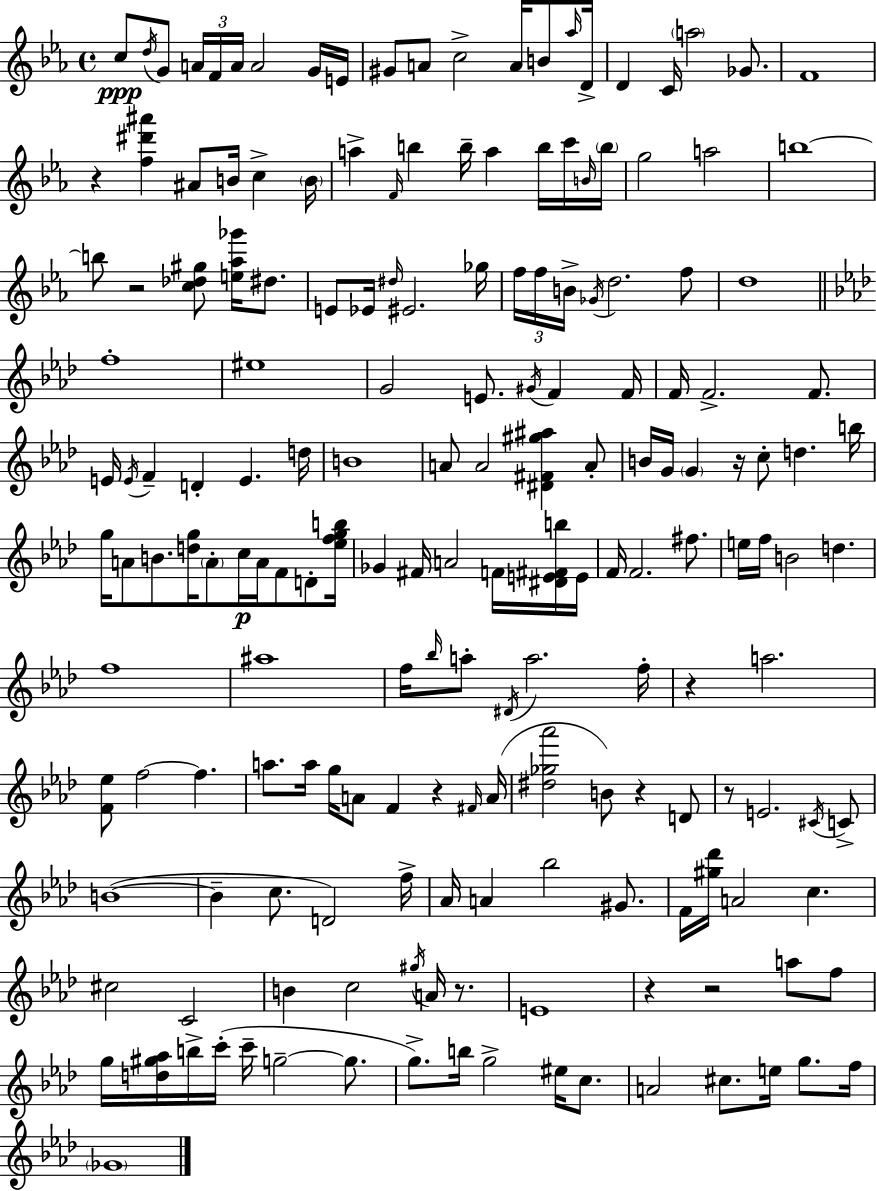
{
  \clef treble
  \time 4/4
  \defaultTimeSignature
  \key c \minor
  c''8\ppp \acciaccatura { d''16 } g'8 \tuplet 3/2 { a'16 f'16 a'16 } a'2 g'16 e'16 | gis'8 a'8 c''2-> a'16 b'8 \grace { aes''16 } d'16-> | d'4 c'16 \parenthesize a''2 ges'8. | f'1 | \break r4 <f'' dis''' ais'''>4 ais'8 b'16 c''4-> \parenthesize b'16 | a''4-> \grace { f'16 } b''4 b''16-- a''4 b''16 c'''16 \grace { b'16 } \parenthesize b''16 | g''2 a''2 | b''1~ | \break b''8 r2 <c'' des'' gis''>8 <e'' aes'' ges'''>16 dis''8. | e'8 ees'16 \grace { dis''16 } eis'2. ges''16 | \tuplet 3/2 { f''16 f''16 b'16-> } \acciaccatura { ges'16 } d''2. f''8 | d''1 | \break \bar "||" \break \key f \minor f''1-. | eis''1 | g'2 e'8. \acciaccatura { gis'16 } f'4 f'16 | f'16 f'2.-> f'8. | \break e'16 \acciaccatura { e'16 } f'4-- d'4-. e'4. d''16 | b'1 | a'8 a'2 <dis' fis' gis'' ais''>4 a'8-. | b'16 g'16 \parenthesize g'4 r16 c''8-. d''4. b''16 | \break g''16 a'8 b'8. <d'' g''>16 \parenthesize a'8-. c''16\p a'16 f'8 d'8-. <ees'' f'' g'' b''>16 | ges'4 fis'16 a'2 f'16 <dis' e' fis' b''>16 e'16 | f'16 f'2. fis''8. | e''16 f''16 b'2 d''4. | \break f''1 | ais''1 | f''16 \grace { bes''16 } a''8-. \acciaccatura { dis'16 } a''2. f''16-. | r4 a''2. | \break <f' ees''>8 f''2~ f''4. | a''8. a''16 g''16 a'8 f'4 r4 \grace { fis'16 }( a'16 | <dis'' ges'' aes'''>2 b'8) r4 d'8 | r8 e'2. \acciaccatura { cis'16 } c'8-> | \break b'1~( | b'4-- c''8. d'2) f''16-> | aes'16 a'4 bes''2 gis'8. | f'16 <gis'' des'''>16 a'2 c''4. | \break cis''2 c'2 | b'4 c''2 \acciaccatura { gis''16 } a'16 r8. | e'1 | r4 r2 a''8 f''8 | \break g''16 <d'' gis'' aes''>16 b''16-> c'''16-.( c'''16-- g''2--~ g''8. | g''8.->) b''16 g''2-> eis''16 c''8. | a'2 cis''8. e''16 g''8. f''16 | \parenthesize ges'1 | \break \bar "|."
}